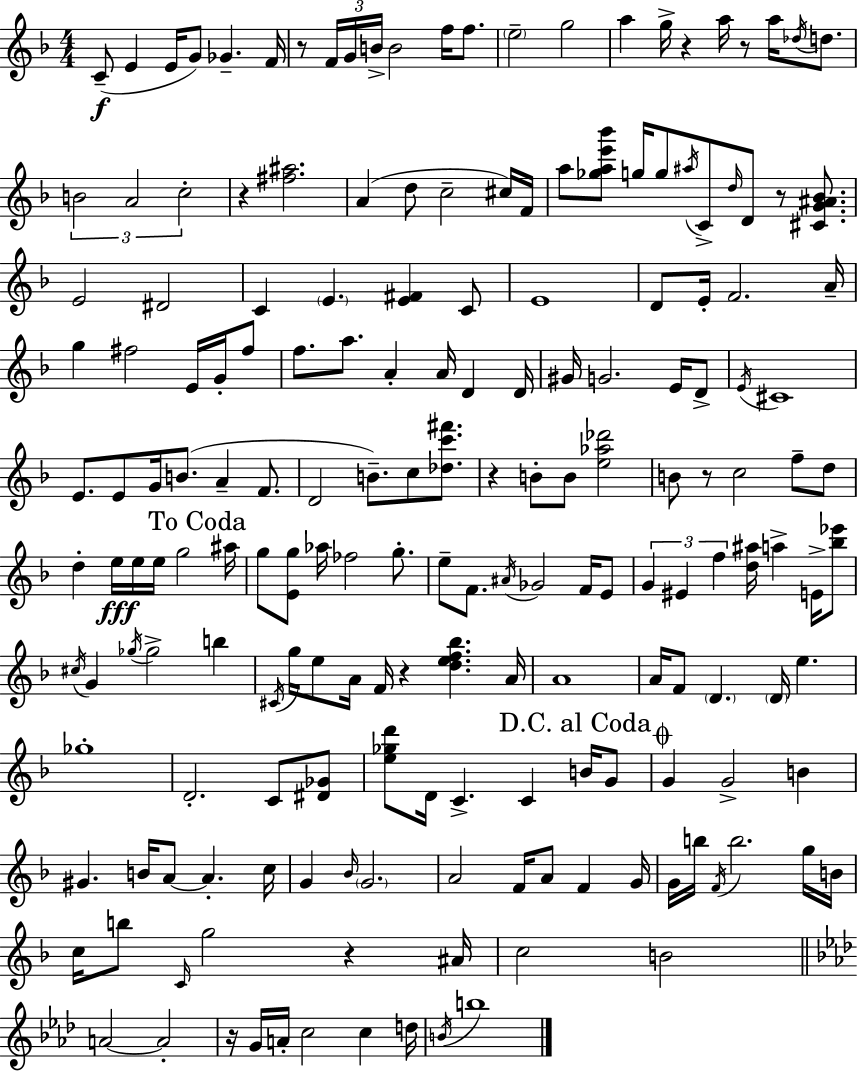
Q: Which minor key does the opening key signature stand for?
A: D minor